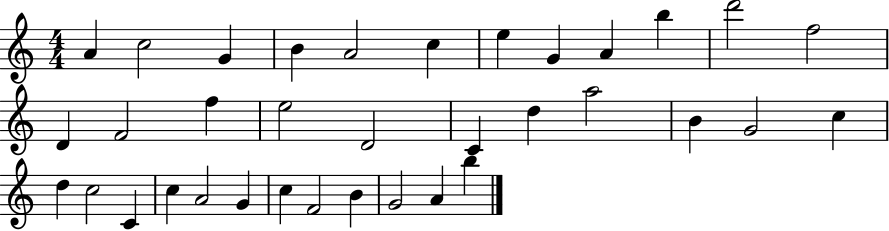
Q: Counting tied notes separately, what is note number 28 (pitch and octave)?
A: A4